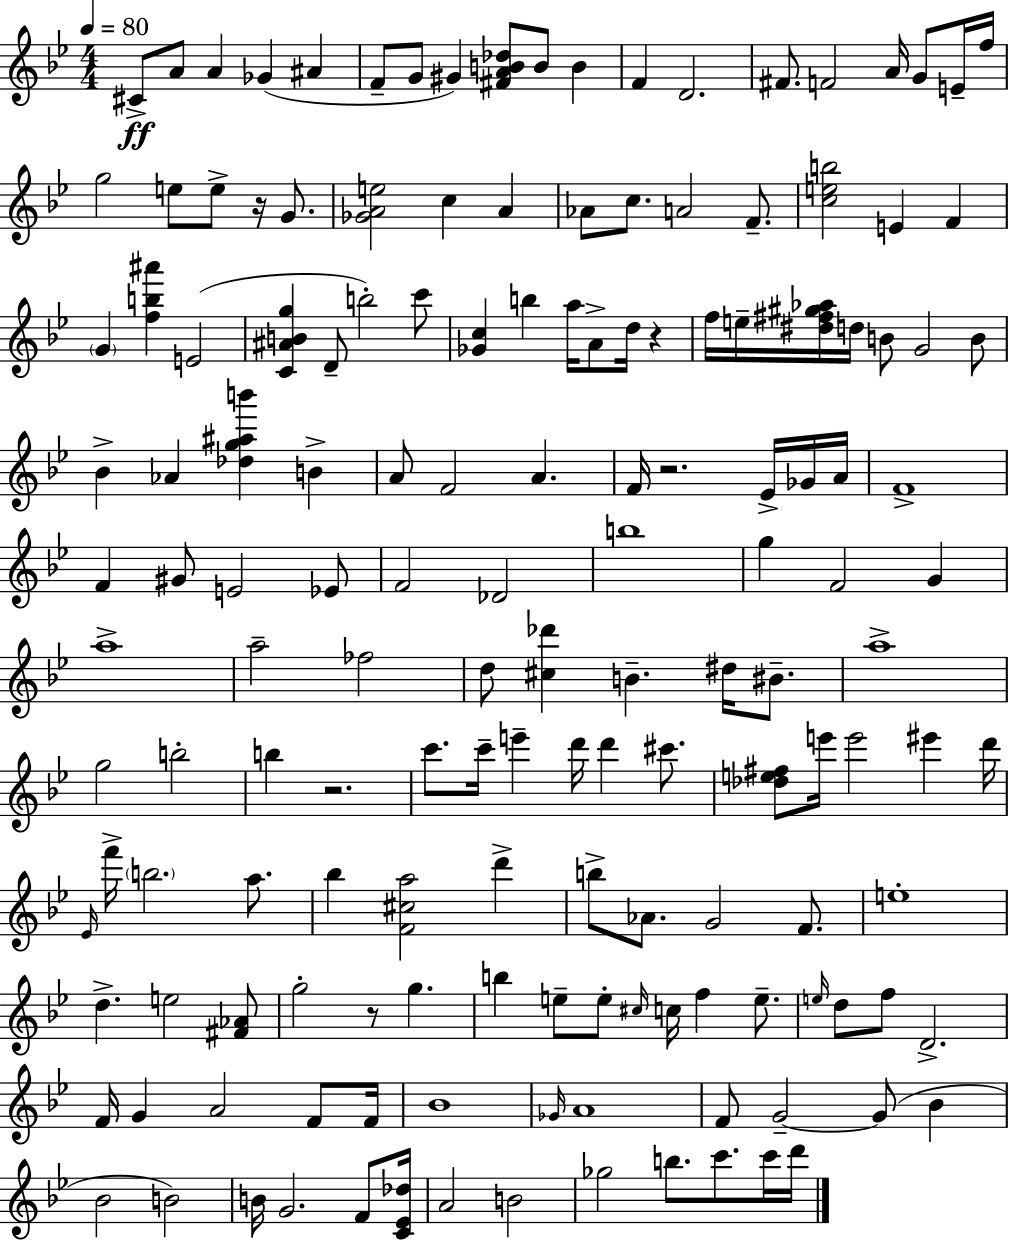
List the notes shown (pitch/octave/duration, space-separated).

C#4/e A4/e A4/q Gb4/q A#4/q F4/e G4/e G#4/q [F#4,A4,B4,Db5]/e B4/e B4/q F4/q D4/h. F#4/e. F4/h A4/s G4/e E4/s F5/s G5/h E5/e E5/e R/s G4/e. [Gb4,A4,E5]/h C5/q A4/q Ab4/e C5/e. A4/h F4/e. [C5,E5,B5]/h E4/q F4/q G4/q [F5,B5,A#6]/q E4/h [C4,A#4,B4,G5]/q D4/e B5/h C6/e [Gb4,C5]/q B5/q A5/s A4/e D5/s R/q F5/s E5/s [D#5,F#5,G#5,Ab5]/s D5/s B4/e G4/h B4/e Bb4/q Ab4/q [Db5,G5,A#5,B6]/q B4/q A4/e F4/h A4/q. F4/s R/h. Eb4/s Gb4/s A4/s F4/w F4/q G#4/e E4/h Eb4/e F4/h Db4/h B5/w G5/q F4/h G4/q A5/w A5/h Fb5/h D5/e [C#5,Db6]/q B4/q. D#5/s B#4/e. A5/w G5/h B5/h B5/q R/h. C6/e. C6/s E6/q D6/s D6/q C#6/e. [Db5,E5,F#5]/e E6/s E6/h E#6/q D6/s {Eb4/s} F6/s B5/h. A5/e. Bb5/q [F4,C#5,A5]/h D6/q B5/e Ab4/e. G4/h F4/e. E5/w D5/q. E5/h [F#4,Ab4]/e G5/h R/e G5/q. B5/q E5/e E5/e {C#5/s} C5/s F5/q E5/e. {E5/s} D5/e F5/e D4/h. F4/s G4/q A4/h F4/e F4/s Bb4/w {Gb4/s} A4/w F4/e G4/h G4/e Bb4/q Bb4/h B4/h B4/s G4/h. F4/e [C4,Eb4,Db5]/s A4/h B4/h Gb5/h B5/e. C6/e. C6/s D6/s